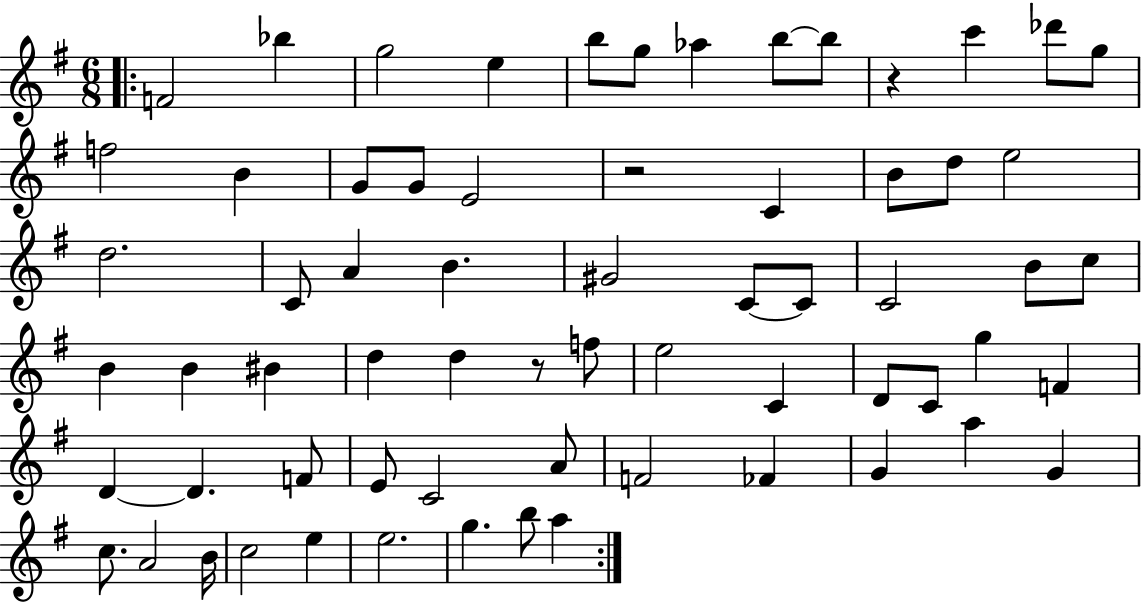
{
  \clef treble
  \numericTimeSignature
  \time 6/8
  \key g \major
  \repeat volta 2 { \bar ".|:" f'2 bes''4 | g''2 e''4 | b''8 g''8 aes''4 b''8~ b''8 | r4 c'''4 des'''8 g''8 | \break f''2 b'4 | g'8 g'8 e'2 | r2 c'4 | b'8 d''8 e''2 | \break d''2. | c'8 a'4 b'4. | gis'2 c'8~ c'8 | c'2 b'8 c''8 | \break b'4 b'4 bis'4 | d''4 d''4 r8 f''8 | e''2 c'4 | d'8 c'8 g''4 f'4 | \break d'4~ d'4. f'8 | e'8 c'2 a'8 | f'2 fes'4 | g'4 a''4 g'4 | \break c''8. a'2 b'16 | c''2 e''4 | e''2. | g''4. b''8 a''4 | \break }
}